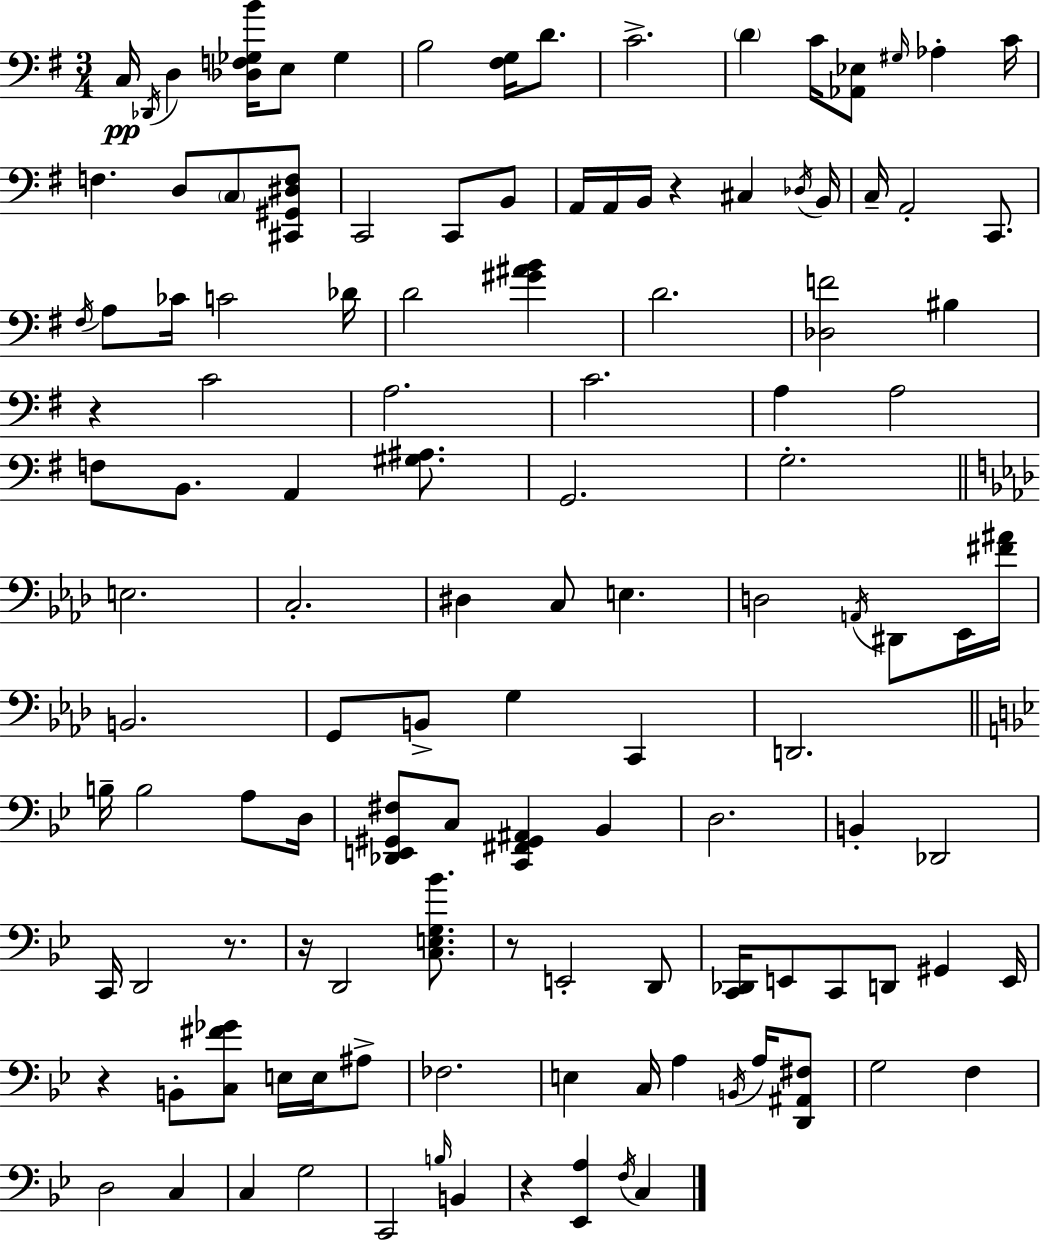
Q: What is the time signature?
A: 3/4